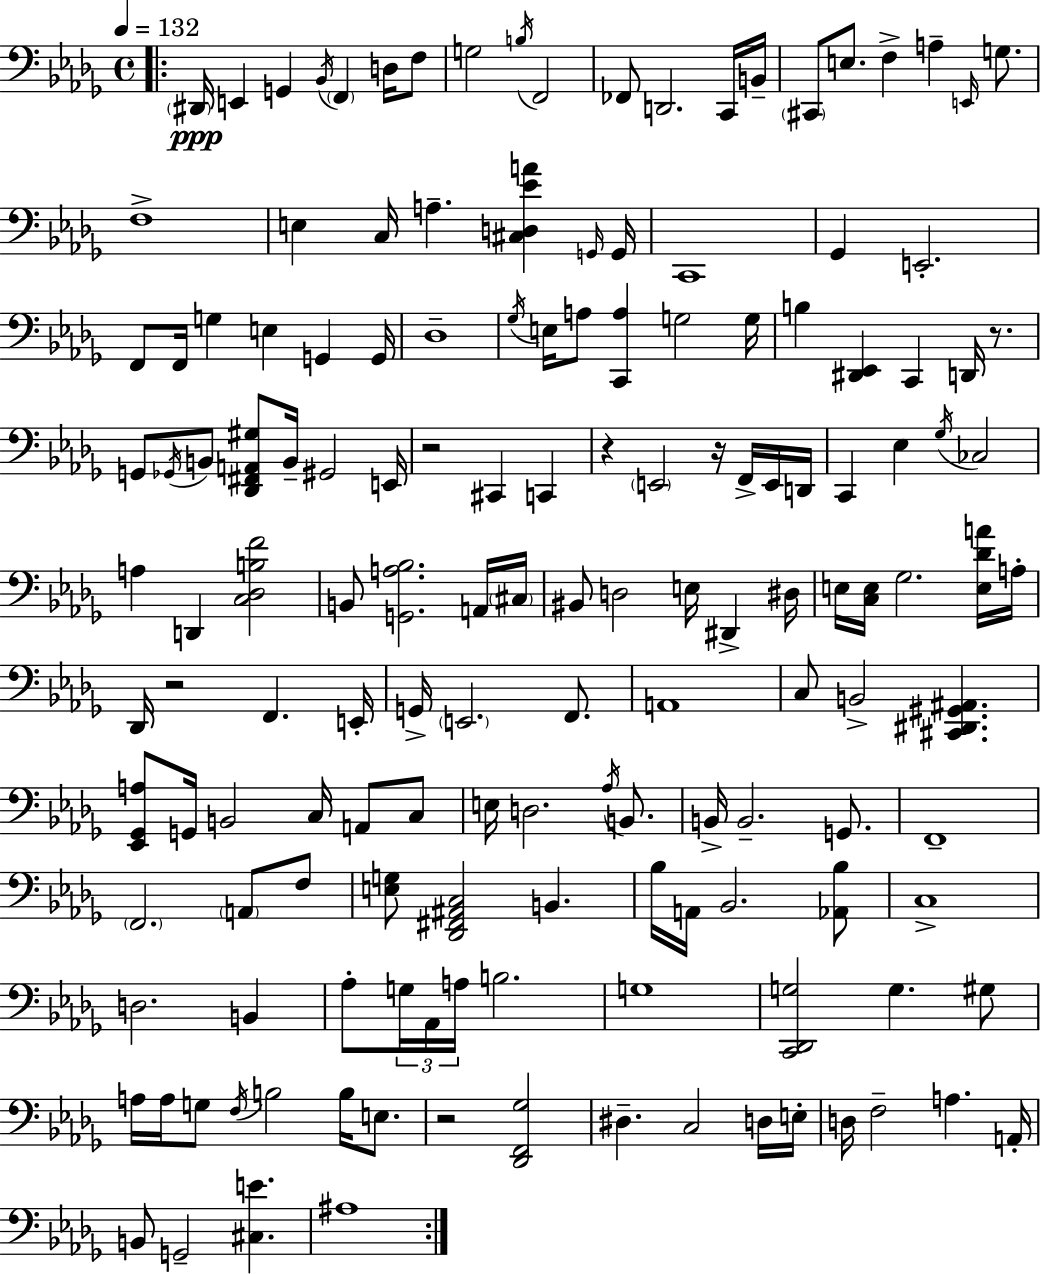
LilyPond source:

{
  \clef bass
  \time 4/4
  \defaultTimeSignature
  \key bes \minor
  \tempo 4 = 132
  \repeat volta 2 { \bar ".|:" \parenthesize dis,16\ppp e,4 g,4 \acciaccatura { bes,16 } \parenthesize f,4 d16 f8 | g2 \acciaccatura { b16 } f,2 | fes,8 d,2. c,16 b,16-- | \parenthesize cis,8 e8. f4-> a4-- \grace { e,16 } g8. | \break f1-> | e4 c16 a4.-- <cis d ees' a'>4 \grace { g,16 } g,16 | c,1 | ges,4 e,2.-. | \break f,8 f,16 g4 e4 g,4 g,16 | des1-- | \acciaccatura { ges16 } e16 a8 <c, a>4 g2 g16 | b4 <dis, ees,>4 c,4 d,16 r8. | \break g,8 \acciaccatura { ges,16 } b,8 <des, fis, a, gis>8 b,16-- gis,2 e,16 | r2 cis,4 c,4 | r4 \parenthesize e,2 r16 f,16-> e,16 d,16 | c,4 ees4 \acciaccatura { ges16 } ces2 | \break a4 d,4 <c des b f'>2 | b,8 <g, a bes>2. a,16 \parenthesize cis16 | bis,8 d2 e16 dis,4-> dis16 | e16 <c e>16 ges2. <e des' a'>16 a16-. | \break des,16 r2 f,4. e,16-. | g,16-> \parenthesize e,2. f,8. | a,1 | c8 b,2-> <cis, dis, gis, ais,>4. | \break <ees, ges, a>8 g,16 b,2 c16 a,8 c8 | e16 d2. \acciaccatura { aes16 } b,8. | b,16-> b,2.-- g,8. | f,1-- | \break \parenthesize f,2. \parenthesize a,8 f8 | <e g>8 <des, fis, ais, c>2 b,4. | bes16 a,16 bes,2. <aes, bes>8 | c1-> | \break d2. b,4 | aes8-. \tuplet 3/2 { g16 aes,16 a16 } b2. | g1 | <c, des, g>2 g4. gis8 | \break a16 a16 g8 \acciaccatura { f16 } b2 b16 e8. | r2 <des, f, ges>2 | dis4.-- c2 d16 e16-. | d16 f2-- a4. a,16-. | \break b,8 g,2-- <cis e'>4. | ais1 | }
}